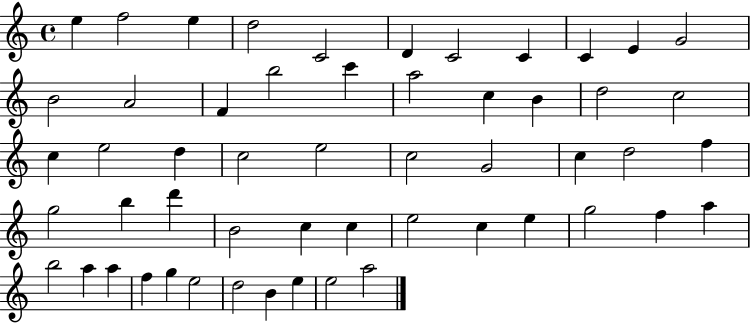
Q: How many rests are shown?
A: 0